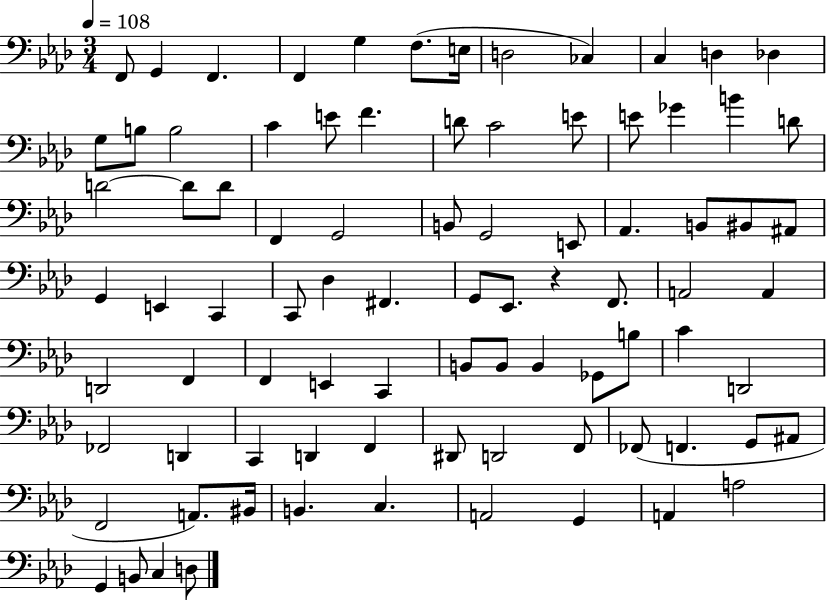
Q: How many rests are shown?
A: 1